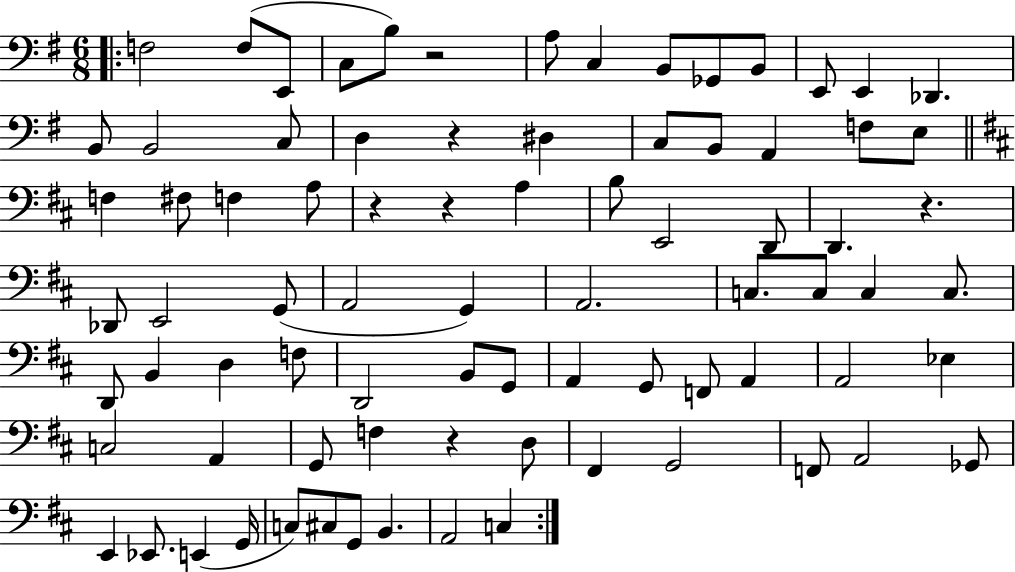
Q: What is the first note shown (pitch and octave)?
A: F3